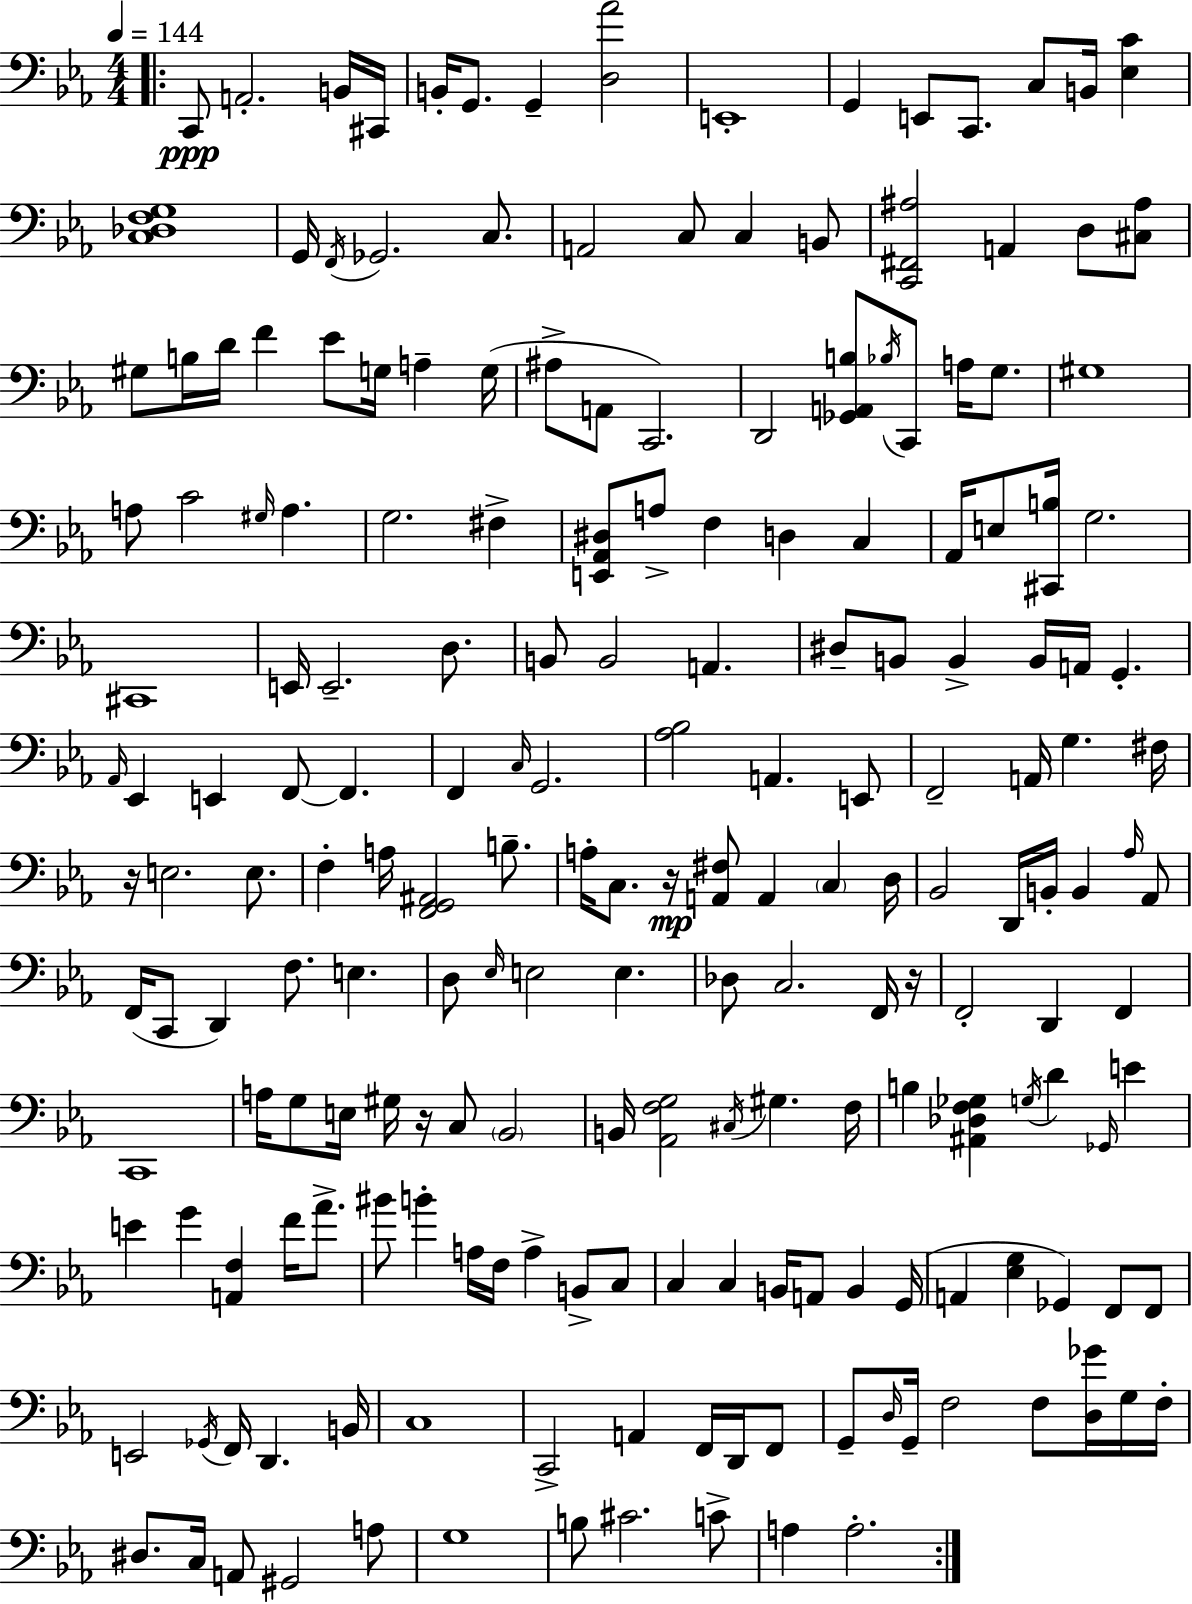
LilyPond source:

{
  \clef bass
  \numericTimeSignature
  \time 4/4
  \key ees \major
  \tempo 4 = 144
  \repeat volta 2 { \bar ".|:" c,8\ppp a,2.-. b,16 cis,16 | b,16-. g,8. g,4-- <d aes'>2 | e,1-. | g,4 e,8 c,8. c8 b,16 <ees c'>4 | \break <c des f g>1 | g,16 \acciaccatura { f,16 } ges,2. c8. | a,2 c8 c4 b,8 | <c, fis, ais>2 a,4 d8 <cis ais>8 | \break gis8 b16 d'16 f'4 ees'8 g16 a4-- g16( | ais8-> a,8 c,2.) | d,2 <ges, a, b>8 \acciaccatura { bes16 } c,8 a16 g8. | gis1 | \break a8 c'2 \grace { gis16 } a4. | g2. fis4-> | <e, aes, dis>8 a8-> f4 d4 c4 | aes,16 e8 <cis, b>16 g2. | \break cis,1 | e,16 e,2.-- d8. | b,8 b,2 a,4. | dis8-- b,8 b,4-> b,16 a,16 g,4.-. | \break \grace { aes,16 } ees,4 e,4 f,8~ f,4. | f,4 \grace { c16 } g,2. | <aes bes>2 a,4. e,8 | f,2-- a,16 g4. fis16 | \break r16 e2. e8. | f4-. a16 <f, g, ais,>2 b8.-- | a16-. c8. r16\mp <a, fis>8 a,4 \parenthesize c4 d16 | bes,2 d,16 b,16-. b,4 \grace { aes16 } aes,8 | \break f,16( c,8 d,4) f8. e4. | d8 \grace { ees16 } e2 e4. | des8 c2. f,16 r16 | f,2-. d,4 f,4 | \break c,1 | a16 g8 e16 gis16 r16 c8 \parenthesize bes,2 | b,16 <aes, f g>2 \acciaccatura { cis16 } gis4. f16 | b4 <ais, des f ges>4 \acciaccatura { g16 } d'4 \grace { ges,16 } e'4 | \break e'4 g'4 <a, f>4 f'16 aes'8.-> | bis'8 b'4-. a16 f16 a4-> b,8-> c8 | c4 c4 b,16 a,8 b,4 g,16( | a,4 <ees g>4 ges,4) f,8 f,8 | \break e,2 \acciaccatura { ges,16 } f,16 d,4. b,16 | c1 | c,2-> a,4 f,16 d,16 f,8 | g,8-- \grace { d16 } g,16-- f2 f8 <d ges'>16 g16 f16-. | \break dis8. c16 a,8 gis,2 a8 | g1 | b8 cis'2. c'8-> | a4 a2.-. | \break }
}